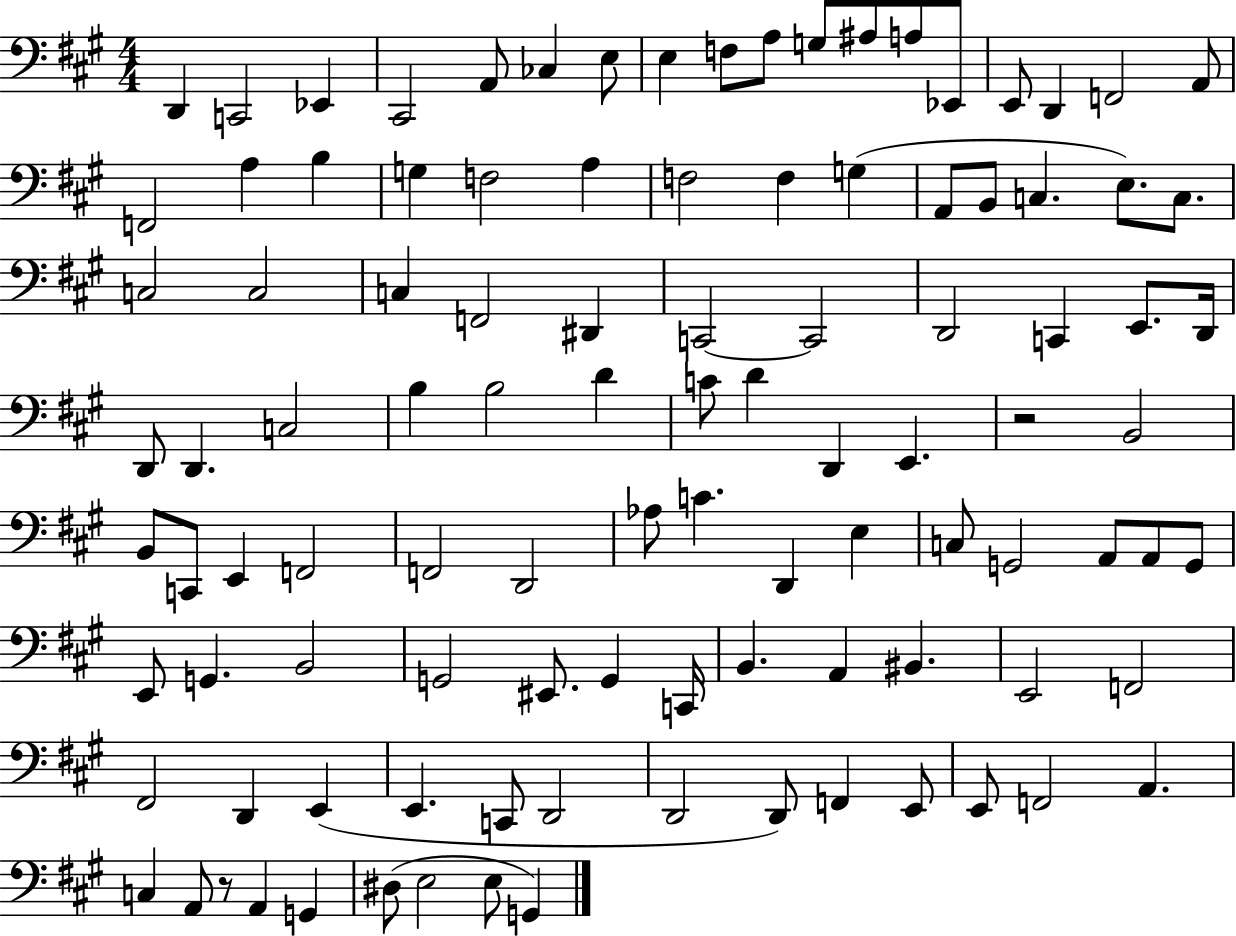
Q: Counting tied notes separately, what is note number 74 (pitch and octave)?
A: E#2